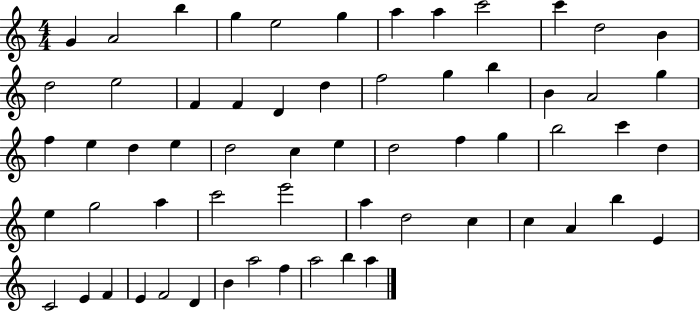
G4/q A4/h B5/q G5/q E5/h G5/q A5/q A5/q C6/h C6/q D5/h B4/q D5/h E5/h F4/q F4/q D4/q D5/q F5/h G5/q B5/q B4/q A4/h G5/q F5/q E5/q D5/q E5/q D5/h C5/q E5/q D5/h F5/q G5/q B5/h C6/q D5/q E5/q G5/h A5/q C6/h E6/h A5/q D5/h C5/q C5/q A4/q B5/q E4/q C4/h E4/q F4/q E4/q F4/h D4/q B4/q A5/h F5/q A5/h B5/q A5/q